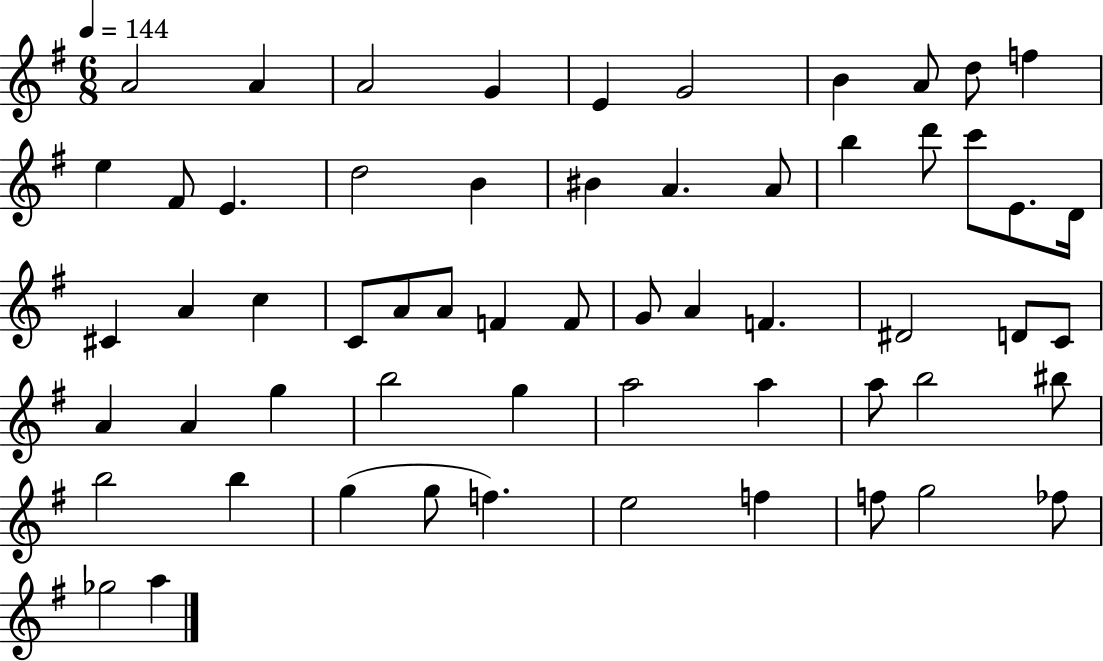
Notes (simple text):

A4/h A4/q A4/h G4/q E4/q G4/h B4/q A4/e D5/e F5/q E5/q F#4/e E4/q. D5/h B4/q B#4/q A4/q. A4/e B5/q D6/e C6/e E4/e. D4/s C#4/q A4/q C5/q C4/e A4/e A4/e F4/q F4/e G4/e A4/q F4/q. D#4/h D4/e C4/e A4/q A4/q G5/q B5/h G5/q A5/h A5/q A5/e B5/h B#5/e B5/h B5/q G5/q G5/e F5/q. E5/h F5/q F5/e G5/h Fb5/e Gb5/h A5/q